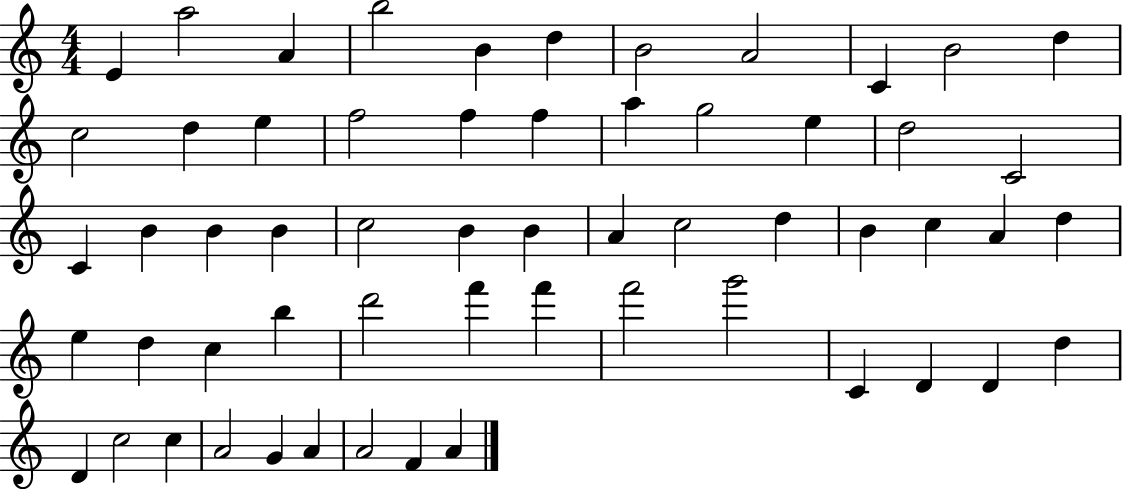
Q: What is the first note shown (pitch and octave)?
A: E4